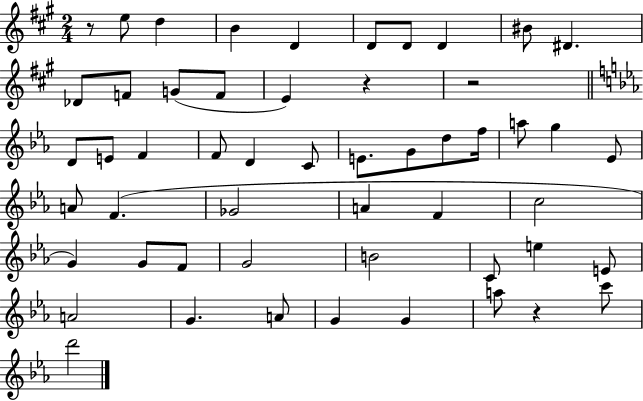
R/e E5/e D5/q B4/q D4/q D4/e D4/e D4/q B#4/e D#4/q. Db4/e F4/e G4/e F4/e E4/q R/q R/h D4/e E4/e F4/q F4/e D4/q C4/e E4/e. G4/e D5/e F5/s A5/e G5/q Eb4/e A4/e F4/q. Gb4/h A4/q F4/q C5/h G4/q G4/e F4/e G4/h B4/h C4/e E5/q E4/e A4/h G4/q. A4/e G4/q G4/q A5/e R/q C6/e D6/h